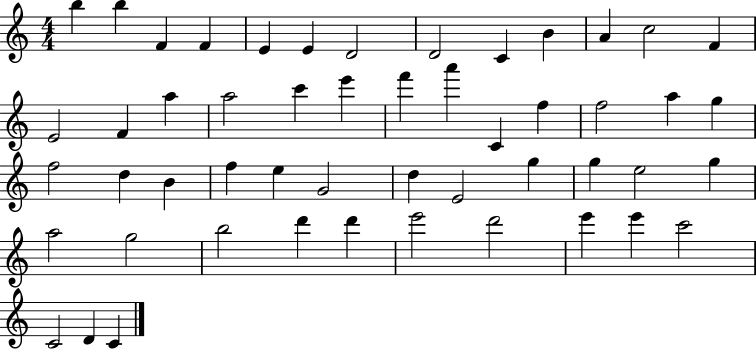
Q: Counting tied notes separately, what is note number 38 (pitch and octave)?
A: G5